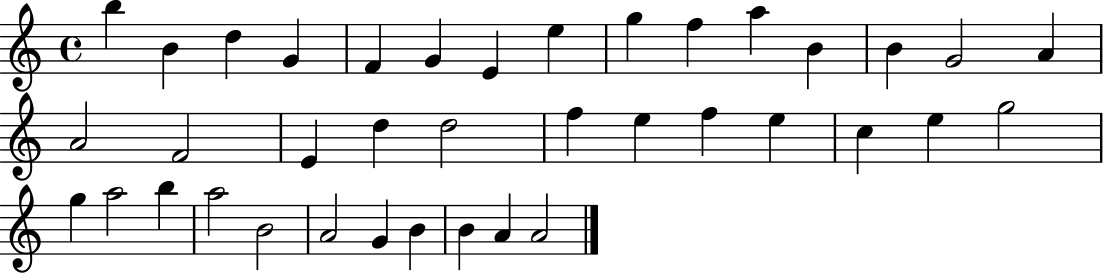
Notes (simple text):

B5/q B4/q D5/q G4/q F4/q G4/q E4/q E5/q G5/q F5/q A5/q B4/q B4/q G4/h A4/q A4/h F4/h E4/q D5/q D5/h F5/q E5/q F5/q E5/q C5/q E5/q G5/h G5/q A5/h B5/q A5/h B4/h A4/h G4/q B4/q B4/q A4/q A4/h